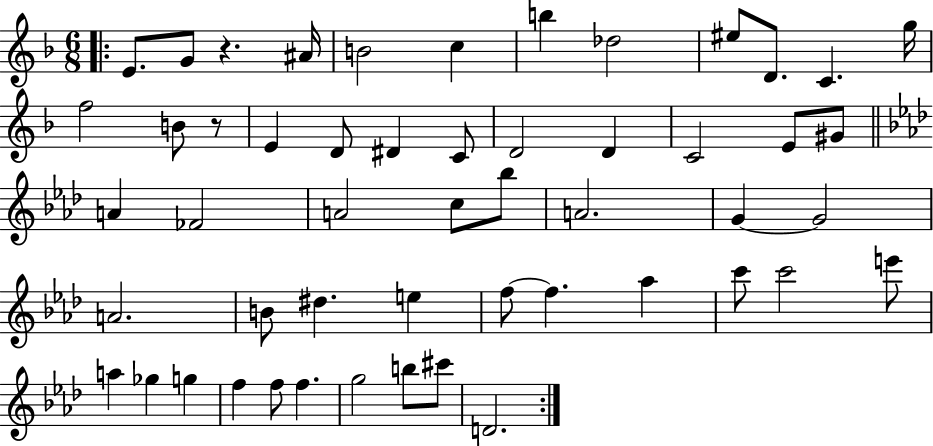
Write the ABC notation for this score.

X:1
T:
M:6/8
L:1/8
K:F
|: E3/2 G z3 ^A/2 | =B4 c2 | =b2 _d4 | ^e D3/2 C3 g/2 |
f4 =B z | E2 D ^D2 C | D4 D2 | C4 E ^G ||
K:Fm
=A2 _F4 | =A4 c b | =A6 | G2- G4 |
=A6 | =B ^d3 =e2 | f- f3 a2 | c' c'4 =e' |
=a2 _g2 =g2 | f2 f f3 | g4 =b ^c' | =D6 :|